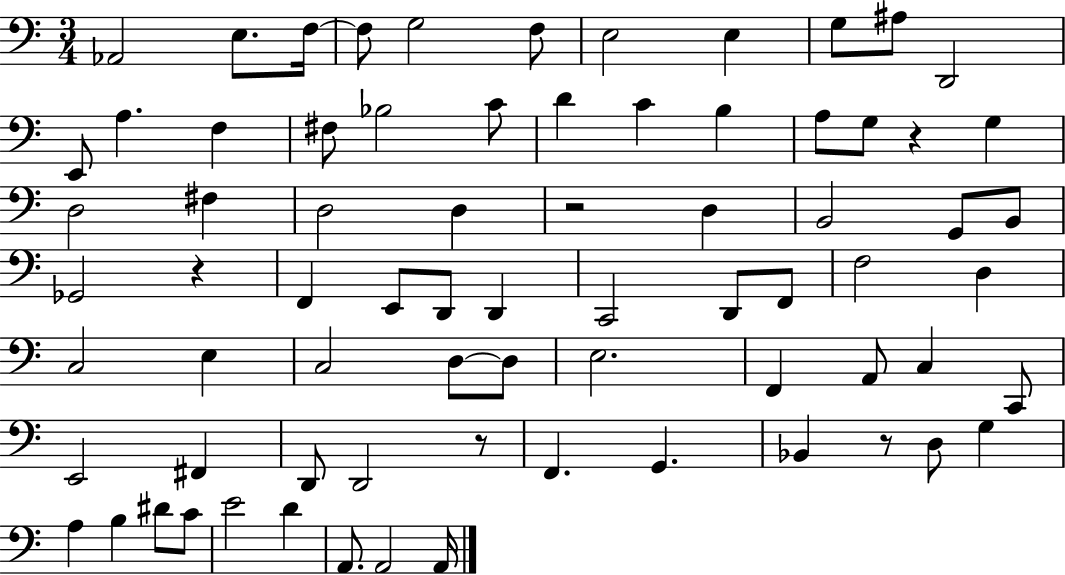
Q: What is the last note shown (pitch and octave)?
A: A2